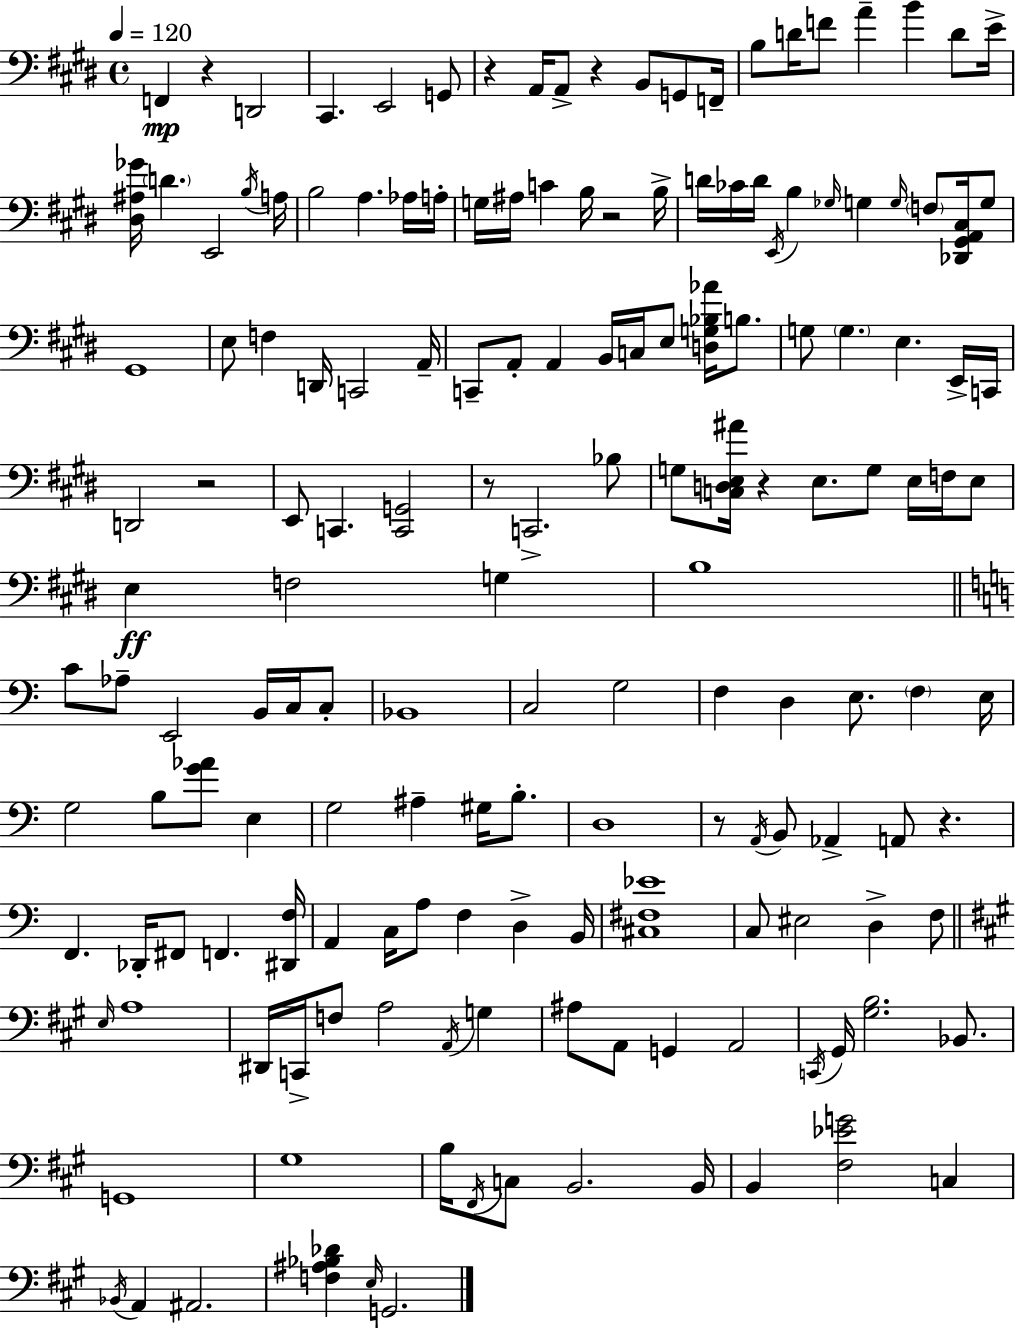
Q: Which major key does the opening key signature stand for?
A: E major